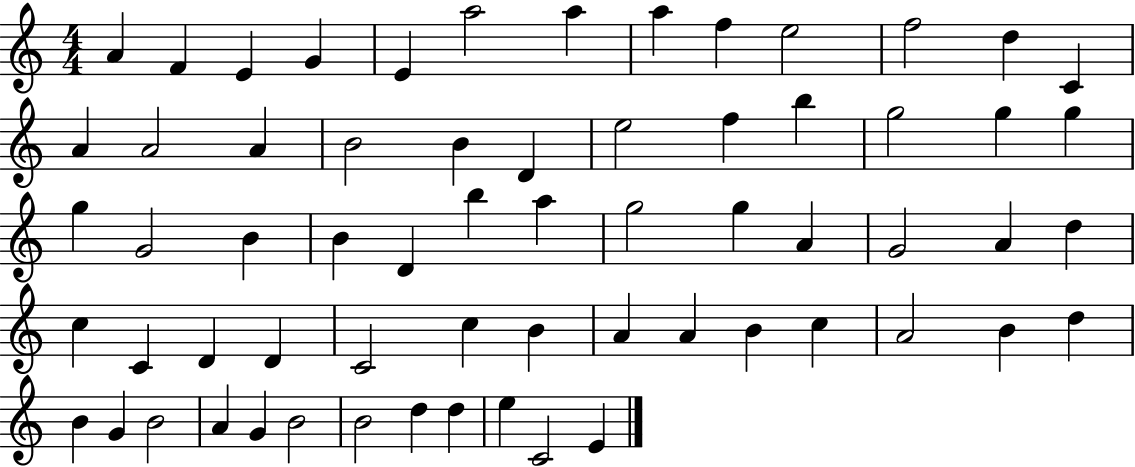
{
  \clef treble
  \numericTimeSignature
  \time 4/4
  \key c \major
  a'4 f'4 e'4 g'4 | e'4 a''2 a''4 | a''4 f''4 e''2 | f''2 d''4 c'4 | \break a'4 a'2 a'4 | b'2 b'4 d'4 | e''2 f''4 b''4 | g''2 g''4 g''4 | \break g''4 g'2 b'4 | b'4 d'4 b''4 a''4 | g''2 g''4 a'4 | g'2 a'4 d''4 | \break c''4 c'4 d'4 d'4 | c'2 c''4 b'4 | a'4 a'4 b'4 c''4 | a'2 b'4 d''4 | \break b'4 g'4 b'2 | a'4 g'4 b'2 | b'2 d''4 d''4 | e''4 c'2 e'4 | \break \bar "|."
}